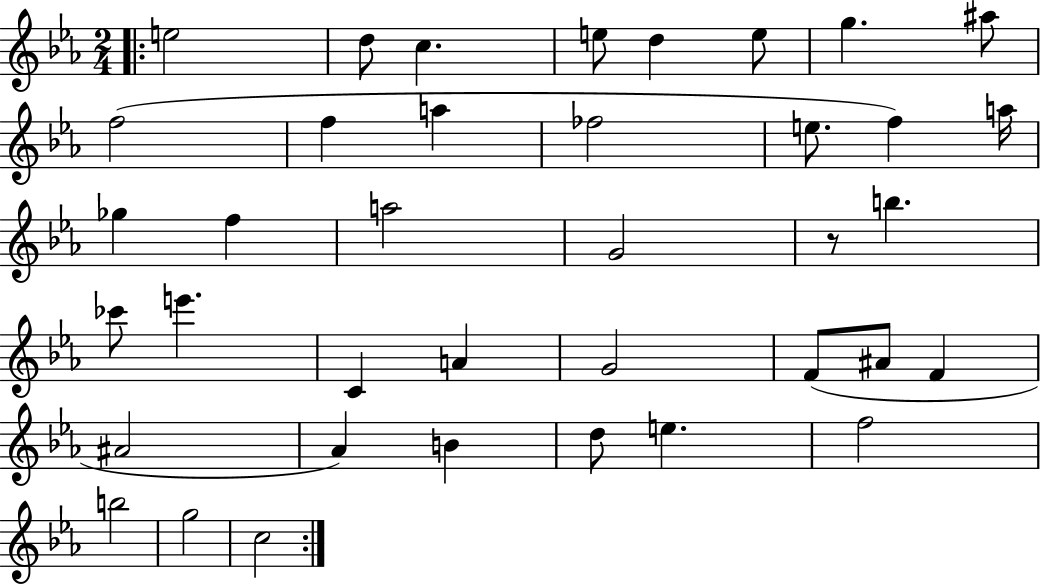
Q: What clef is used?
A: treble